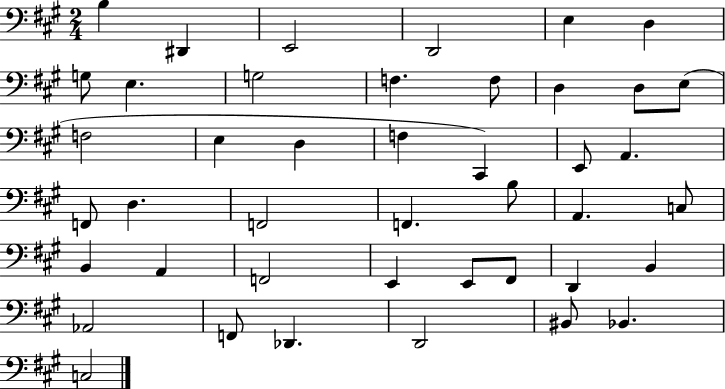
{
  \clef bass
  \numericTimeSignature
  \time 2/4
  \key a \major
  b4 dis,4 | e,2 | d,2 | e4 d4 | \break g8 e4. | g2 | f4. f8 | d4 d8 e8( | \break f2 | e4 d4 | f4 cis,4) | e,8 a,4. | \break f,8 d4. | f,2 | f,4. b8 | a,4. c8 | \break b,4 a,4 | f,2 | e,4 e,8 fis,8 | d,4 b,4 | \break aes,2 | f,8 des,4. | d,2 | bis,8 bes,4. | \break c2 | \bar "|."
}